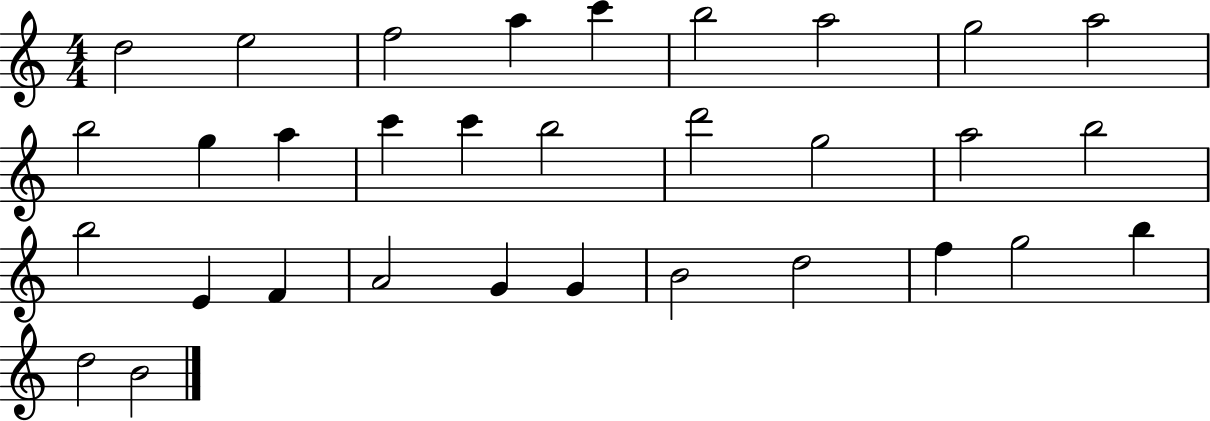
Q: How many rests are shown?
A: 0